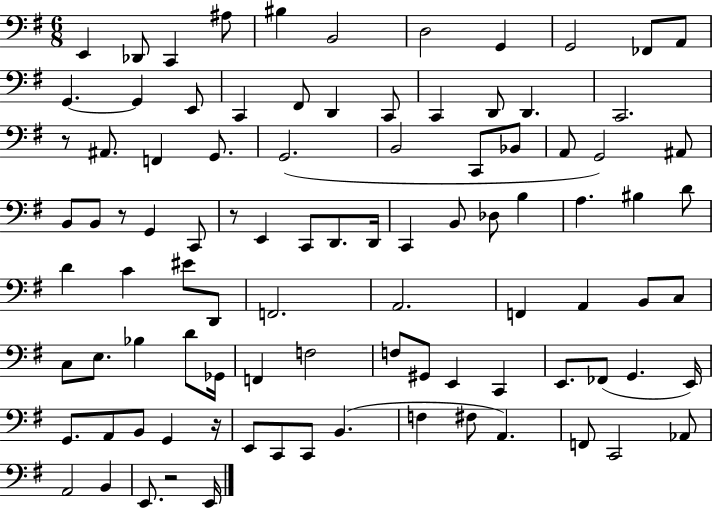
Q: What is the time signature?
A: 6/8